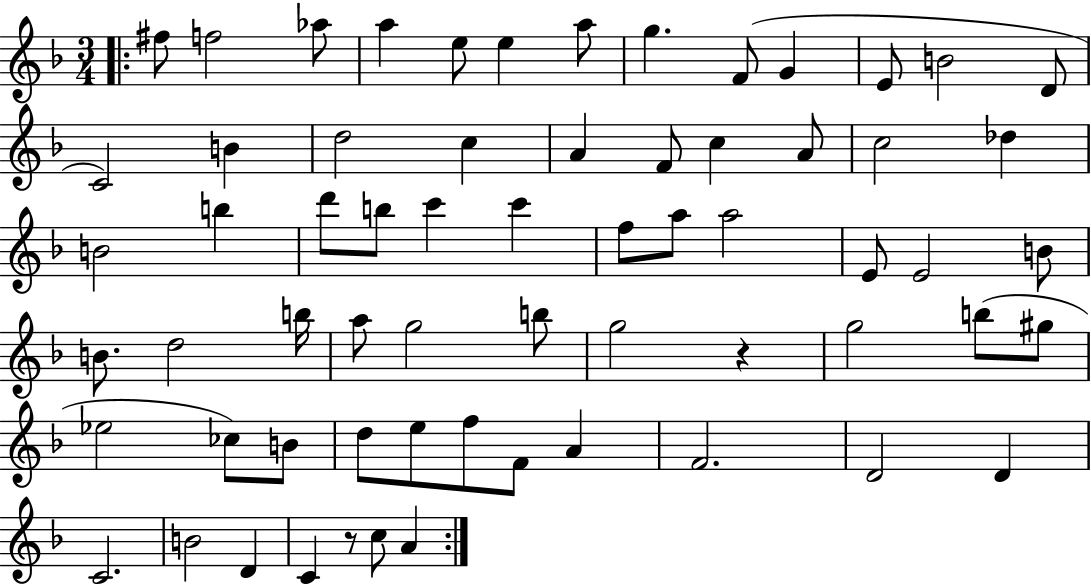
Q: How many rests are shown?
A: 2